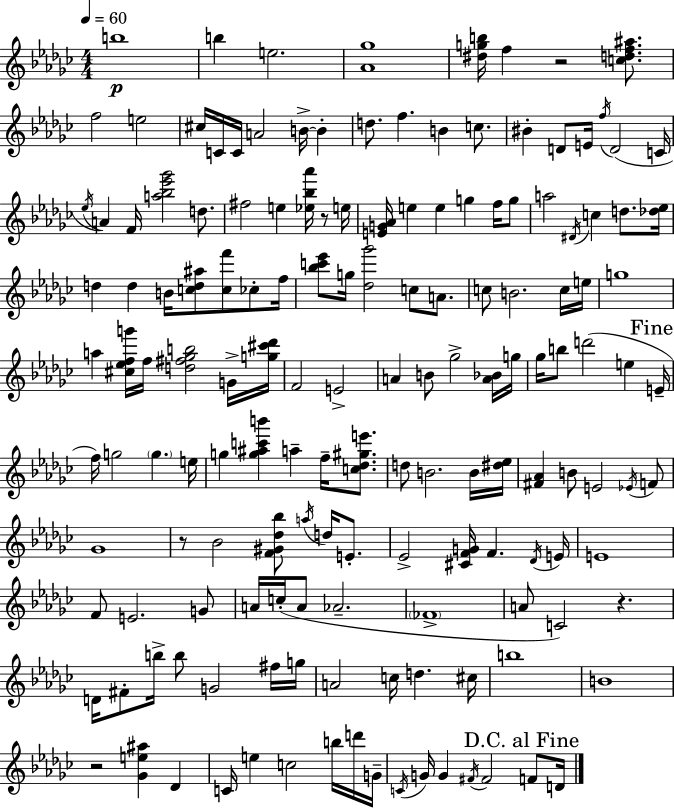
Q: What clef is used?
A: treble